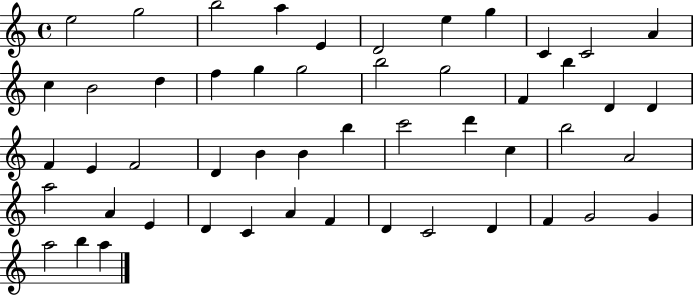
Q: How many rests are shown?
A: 0